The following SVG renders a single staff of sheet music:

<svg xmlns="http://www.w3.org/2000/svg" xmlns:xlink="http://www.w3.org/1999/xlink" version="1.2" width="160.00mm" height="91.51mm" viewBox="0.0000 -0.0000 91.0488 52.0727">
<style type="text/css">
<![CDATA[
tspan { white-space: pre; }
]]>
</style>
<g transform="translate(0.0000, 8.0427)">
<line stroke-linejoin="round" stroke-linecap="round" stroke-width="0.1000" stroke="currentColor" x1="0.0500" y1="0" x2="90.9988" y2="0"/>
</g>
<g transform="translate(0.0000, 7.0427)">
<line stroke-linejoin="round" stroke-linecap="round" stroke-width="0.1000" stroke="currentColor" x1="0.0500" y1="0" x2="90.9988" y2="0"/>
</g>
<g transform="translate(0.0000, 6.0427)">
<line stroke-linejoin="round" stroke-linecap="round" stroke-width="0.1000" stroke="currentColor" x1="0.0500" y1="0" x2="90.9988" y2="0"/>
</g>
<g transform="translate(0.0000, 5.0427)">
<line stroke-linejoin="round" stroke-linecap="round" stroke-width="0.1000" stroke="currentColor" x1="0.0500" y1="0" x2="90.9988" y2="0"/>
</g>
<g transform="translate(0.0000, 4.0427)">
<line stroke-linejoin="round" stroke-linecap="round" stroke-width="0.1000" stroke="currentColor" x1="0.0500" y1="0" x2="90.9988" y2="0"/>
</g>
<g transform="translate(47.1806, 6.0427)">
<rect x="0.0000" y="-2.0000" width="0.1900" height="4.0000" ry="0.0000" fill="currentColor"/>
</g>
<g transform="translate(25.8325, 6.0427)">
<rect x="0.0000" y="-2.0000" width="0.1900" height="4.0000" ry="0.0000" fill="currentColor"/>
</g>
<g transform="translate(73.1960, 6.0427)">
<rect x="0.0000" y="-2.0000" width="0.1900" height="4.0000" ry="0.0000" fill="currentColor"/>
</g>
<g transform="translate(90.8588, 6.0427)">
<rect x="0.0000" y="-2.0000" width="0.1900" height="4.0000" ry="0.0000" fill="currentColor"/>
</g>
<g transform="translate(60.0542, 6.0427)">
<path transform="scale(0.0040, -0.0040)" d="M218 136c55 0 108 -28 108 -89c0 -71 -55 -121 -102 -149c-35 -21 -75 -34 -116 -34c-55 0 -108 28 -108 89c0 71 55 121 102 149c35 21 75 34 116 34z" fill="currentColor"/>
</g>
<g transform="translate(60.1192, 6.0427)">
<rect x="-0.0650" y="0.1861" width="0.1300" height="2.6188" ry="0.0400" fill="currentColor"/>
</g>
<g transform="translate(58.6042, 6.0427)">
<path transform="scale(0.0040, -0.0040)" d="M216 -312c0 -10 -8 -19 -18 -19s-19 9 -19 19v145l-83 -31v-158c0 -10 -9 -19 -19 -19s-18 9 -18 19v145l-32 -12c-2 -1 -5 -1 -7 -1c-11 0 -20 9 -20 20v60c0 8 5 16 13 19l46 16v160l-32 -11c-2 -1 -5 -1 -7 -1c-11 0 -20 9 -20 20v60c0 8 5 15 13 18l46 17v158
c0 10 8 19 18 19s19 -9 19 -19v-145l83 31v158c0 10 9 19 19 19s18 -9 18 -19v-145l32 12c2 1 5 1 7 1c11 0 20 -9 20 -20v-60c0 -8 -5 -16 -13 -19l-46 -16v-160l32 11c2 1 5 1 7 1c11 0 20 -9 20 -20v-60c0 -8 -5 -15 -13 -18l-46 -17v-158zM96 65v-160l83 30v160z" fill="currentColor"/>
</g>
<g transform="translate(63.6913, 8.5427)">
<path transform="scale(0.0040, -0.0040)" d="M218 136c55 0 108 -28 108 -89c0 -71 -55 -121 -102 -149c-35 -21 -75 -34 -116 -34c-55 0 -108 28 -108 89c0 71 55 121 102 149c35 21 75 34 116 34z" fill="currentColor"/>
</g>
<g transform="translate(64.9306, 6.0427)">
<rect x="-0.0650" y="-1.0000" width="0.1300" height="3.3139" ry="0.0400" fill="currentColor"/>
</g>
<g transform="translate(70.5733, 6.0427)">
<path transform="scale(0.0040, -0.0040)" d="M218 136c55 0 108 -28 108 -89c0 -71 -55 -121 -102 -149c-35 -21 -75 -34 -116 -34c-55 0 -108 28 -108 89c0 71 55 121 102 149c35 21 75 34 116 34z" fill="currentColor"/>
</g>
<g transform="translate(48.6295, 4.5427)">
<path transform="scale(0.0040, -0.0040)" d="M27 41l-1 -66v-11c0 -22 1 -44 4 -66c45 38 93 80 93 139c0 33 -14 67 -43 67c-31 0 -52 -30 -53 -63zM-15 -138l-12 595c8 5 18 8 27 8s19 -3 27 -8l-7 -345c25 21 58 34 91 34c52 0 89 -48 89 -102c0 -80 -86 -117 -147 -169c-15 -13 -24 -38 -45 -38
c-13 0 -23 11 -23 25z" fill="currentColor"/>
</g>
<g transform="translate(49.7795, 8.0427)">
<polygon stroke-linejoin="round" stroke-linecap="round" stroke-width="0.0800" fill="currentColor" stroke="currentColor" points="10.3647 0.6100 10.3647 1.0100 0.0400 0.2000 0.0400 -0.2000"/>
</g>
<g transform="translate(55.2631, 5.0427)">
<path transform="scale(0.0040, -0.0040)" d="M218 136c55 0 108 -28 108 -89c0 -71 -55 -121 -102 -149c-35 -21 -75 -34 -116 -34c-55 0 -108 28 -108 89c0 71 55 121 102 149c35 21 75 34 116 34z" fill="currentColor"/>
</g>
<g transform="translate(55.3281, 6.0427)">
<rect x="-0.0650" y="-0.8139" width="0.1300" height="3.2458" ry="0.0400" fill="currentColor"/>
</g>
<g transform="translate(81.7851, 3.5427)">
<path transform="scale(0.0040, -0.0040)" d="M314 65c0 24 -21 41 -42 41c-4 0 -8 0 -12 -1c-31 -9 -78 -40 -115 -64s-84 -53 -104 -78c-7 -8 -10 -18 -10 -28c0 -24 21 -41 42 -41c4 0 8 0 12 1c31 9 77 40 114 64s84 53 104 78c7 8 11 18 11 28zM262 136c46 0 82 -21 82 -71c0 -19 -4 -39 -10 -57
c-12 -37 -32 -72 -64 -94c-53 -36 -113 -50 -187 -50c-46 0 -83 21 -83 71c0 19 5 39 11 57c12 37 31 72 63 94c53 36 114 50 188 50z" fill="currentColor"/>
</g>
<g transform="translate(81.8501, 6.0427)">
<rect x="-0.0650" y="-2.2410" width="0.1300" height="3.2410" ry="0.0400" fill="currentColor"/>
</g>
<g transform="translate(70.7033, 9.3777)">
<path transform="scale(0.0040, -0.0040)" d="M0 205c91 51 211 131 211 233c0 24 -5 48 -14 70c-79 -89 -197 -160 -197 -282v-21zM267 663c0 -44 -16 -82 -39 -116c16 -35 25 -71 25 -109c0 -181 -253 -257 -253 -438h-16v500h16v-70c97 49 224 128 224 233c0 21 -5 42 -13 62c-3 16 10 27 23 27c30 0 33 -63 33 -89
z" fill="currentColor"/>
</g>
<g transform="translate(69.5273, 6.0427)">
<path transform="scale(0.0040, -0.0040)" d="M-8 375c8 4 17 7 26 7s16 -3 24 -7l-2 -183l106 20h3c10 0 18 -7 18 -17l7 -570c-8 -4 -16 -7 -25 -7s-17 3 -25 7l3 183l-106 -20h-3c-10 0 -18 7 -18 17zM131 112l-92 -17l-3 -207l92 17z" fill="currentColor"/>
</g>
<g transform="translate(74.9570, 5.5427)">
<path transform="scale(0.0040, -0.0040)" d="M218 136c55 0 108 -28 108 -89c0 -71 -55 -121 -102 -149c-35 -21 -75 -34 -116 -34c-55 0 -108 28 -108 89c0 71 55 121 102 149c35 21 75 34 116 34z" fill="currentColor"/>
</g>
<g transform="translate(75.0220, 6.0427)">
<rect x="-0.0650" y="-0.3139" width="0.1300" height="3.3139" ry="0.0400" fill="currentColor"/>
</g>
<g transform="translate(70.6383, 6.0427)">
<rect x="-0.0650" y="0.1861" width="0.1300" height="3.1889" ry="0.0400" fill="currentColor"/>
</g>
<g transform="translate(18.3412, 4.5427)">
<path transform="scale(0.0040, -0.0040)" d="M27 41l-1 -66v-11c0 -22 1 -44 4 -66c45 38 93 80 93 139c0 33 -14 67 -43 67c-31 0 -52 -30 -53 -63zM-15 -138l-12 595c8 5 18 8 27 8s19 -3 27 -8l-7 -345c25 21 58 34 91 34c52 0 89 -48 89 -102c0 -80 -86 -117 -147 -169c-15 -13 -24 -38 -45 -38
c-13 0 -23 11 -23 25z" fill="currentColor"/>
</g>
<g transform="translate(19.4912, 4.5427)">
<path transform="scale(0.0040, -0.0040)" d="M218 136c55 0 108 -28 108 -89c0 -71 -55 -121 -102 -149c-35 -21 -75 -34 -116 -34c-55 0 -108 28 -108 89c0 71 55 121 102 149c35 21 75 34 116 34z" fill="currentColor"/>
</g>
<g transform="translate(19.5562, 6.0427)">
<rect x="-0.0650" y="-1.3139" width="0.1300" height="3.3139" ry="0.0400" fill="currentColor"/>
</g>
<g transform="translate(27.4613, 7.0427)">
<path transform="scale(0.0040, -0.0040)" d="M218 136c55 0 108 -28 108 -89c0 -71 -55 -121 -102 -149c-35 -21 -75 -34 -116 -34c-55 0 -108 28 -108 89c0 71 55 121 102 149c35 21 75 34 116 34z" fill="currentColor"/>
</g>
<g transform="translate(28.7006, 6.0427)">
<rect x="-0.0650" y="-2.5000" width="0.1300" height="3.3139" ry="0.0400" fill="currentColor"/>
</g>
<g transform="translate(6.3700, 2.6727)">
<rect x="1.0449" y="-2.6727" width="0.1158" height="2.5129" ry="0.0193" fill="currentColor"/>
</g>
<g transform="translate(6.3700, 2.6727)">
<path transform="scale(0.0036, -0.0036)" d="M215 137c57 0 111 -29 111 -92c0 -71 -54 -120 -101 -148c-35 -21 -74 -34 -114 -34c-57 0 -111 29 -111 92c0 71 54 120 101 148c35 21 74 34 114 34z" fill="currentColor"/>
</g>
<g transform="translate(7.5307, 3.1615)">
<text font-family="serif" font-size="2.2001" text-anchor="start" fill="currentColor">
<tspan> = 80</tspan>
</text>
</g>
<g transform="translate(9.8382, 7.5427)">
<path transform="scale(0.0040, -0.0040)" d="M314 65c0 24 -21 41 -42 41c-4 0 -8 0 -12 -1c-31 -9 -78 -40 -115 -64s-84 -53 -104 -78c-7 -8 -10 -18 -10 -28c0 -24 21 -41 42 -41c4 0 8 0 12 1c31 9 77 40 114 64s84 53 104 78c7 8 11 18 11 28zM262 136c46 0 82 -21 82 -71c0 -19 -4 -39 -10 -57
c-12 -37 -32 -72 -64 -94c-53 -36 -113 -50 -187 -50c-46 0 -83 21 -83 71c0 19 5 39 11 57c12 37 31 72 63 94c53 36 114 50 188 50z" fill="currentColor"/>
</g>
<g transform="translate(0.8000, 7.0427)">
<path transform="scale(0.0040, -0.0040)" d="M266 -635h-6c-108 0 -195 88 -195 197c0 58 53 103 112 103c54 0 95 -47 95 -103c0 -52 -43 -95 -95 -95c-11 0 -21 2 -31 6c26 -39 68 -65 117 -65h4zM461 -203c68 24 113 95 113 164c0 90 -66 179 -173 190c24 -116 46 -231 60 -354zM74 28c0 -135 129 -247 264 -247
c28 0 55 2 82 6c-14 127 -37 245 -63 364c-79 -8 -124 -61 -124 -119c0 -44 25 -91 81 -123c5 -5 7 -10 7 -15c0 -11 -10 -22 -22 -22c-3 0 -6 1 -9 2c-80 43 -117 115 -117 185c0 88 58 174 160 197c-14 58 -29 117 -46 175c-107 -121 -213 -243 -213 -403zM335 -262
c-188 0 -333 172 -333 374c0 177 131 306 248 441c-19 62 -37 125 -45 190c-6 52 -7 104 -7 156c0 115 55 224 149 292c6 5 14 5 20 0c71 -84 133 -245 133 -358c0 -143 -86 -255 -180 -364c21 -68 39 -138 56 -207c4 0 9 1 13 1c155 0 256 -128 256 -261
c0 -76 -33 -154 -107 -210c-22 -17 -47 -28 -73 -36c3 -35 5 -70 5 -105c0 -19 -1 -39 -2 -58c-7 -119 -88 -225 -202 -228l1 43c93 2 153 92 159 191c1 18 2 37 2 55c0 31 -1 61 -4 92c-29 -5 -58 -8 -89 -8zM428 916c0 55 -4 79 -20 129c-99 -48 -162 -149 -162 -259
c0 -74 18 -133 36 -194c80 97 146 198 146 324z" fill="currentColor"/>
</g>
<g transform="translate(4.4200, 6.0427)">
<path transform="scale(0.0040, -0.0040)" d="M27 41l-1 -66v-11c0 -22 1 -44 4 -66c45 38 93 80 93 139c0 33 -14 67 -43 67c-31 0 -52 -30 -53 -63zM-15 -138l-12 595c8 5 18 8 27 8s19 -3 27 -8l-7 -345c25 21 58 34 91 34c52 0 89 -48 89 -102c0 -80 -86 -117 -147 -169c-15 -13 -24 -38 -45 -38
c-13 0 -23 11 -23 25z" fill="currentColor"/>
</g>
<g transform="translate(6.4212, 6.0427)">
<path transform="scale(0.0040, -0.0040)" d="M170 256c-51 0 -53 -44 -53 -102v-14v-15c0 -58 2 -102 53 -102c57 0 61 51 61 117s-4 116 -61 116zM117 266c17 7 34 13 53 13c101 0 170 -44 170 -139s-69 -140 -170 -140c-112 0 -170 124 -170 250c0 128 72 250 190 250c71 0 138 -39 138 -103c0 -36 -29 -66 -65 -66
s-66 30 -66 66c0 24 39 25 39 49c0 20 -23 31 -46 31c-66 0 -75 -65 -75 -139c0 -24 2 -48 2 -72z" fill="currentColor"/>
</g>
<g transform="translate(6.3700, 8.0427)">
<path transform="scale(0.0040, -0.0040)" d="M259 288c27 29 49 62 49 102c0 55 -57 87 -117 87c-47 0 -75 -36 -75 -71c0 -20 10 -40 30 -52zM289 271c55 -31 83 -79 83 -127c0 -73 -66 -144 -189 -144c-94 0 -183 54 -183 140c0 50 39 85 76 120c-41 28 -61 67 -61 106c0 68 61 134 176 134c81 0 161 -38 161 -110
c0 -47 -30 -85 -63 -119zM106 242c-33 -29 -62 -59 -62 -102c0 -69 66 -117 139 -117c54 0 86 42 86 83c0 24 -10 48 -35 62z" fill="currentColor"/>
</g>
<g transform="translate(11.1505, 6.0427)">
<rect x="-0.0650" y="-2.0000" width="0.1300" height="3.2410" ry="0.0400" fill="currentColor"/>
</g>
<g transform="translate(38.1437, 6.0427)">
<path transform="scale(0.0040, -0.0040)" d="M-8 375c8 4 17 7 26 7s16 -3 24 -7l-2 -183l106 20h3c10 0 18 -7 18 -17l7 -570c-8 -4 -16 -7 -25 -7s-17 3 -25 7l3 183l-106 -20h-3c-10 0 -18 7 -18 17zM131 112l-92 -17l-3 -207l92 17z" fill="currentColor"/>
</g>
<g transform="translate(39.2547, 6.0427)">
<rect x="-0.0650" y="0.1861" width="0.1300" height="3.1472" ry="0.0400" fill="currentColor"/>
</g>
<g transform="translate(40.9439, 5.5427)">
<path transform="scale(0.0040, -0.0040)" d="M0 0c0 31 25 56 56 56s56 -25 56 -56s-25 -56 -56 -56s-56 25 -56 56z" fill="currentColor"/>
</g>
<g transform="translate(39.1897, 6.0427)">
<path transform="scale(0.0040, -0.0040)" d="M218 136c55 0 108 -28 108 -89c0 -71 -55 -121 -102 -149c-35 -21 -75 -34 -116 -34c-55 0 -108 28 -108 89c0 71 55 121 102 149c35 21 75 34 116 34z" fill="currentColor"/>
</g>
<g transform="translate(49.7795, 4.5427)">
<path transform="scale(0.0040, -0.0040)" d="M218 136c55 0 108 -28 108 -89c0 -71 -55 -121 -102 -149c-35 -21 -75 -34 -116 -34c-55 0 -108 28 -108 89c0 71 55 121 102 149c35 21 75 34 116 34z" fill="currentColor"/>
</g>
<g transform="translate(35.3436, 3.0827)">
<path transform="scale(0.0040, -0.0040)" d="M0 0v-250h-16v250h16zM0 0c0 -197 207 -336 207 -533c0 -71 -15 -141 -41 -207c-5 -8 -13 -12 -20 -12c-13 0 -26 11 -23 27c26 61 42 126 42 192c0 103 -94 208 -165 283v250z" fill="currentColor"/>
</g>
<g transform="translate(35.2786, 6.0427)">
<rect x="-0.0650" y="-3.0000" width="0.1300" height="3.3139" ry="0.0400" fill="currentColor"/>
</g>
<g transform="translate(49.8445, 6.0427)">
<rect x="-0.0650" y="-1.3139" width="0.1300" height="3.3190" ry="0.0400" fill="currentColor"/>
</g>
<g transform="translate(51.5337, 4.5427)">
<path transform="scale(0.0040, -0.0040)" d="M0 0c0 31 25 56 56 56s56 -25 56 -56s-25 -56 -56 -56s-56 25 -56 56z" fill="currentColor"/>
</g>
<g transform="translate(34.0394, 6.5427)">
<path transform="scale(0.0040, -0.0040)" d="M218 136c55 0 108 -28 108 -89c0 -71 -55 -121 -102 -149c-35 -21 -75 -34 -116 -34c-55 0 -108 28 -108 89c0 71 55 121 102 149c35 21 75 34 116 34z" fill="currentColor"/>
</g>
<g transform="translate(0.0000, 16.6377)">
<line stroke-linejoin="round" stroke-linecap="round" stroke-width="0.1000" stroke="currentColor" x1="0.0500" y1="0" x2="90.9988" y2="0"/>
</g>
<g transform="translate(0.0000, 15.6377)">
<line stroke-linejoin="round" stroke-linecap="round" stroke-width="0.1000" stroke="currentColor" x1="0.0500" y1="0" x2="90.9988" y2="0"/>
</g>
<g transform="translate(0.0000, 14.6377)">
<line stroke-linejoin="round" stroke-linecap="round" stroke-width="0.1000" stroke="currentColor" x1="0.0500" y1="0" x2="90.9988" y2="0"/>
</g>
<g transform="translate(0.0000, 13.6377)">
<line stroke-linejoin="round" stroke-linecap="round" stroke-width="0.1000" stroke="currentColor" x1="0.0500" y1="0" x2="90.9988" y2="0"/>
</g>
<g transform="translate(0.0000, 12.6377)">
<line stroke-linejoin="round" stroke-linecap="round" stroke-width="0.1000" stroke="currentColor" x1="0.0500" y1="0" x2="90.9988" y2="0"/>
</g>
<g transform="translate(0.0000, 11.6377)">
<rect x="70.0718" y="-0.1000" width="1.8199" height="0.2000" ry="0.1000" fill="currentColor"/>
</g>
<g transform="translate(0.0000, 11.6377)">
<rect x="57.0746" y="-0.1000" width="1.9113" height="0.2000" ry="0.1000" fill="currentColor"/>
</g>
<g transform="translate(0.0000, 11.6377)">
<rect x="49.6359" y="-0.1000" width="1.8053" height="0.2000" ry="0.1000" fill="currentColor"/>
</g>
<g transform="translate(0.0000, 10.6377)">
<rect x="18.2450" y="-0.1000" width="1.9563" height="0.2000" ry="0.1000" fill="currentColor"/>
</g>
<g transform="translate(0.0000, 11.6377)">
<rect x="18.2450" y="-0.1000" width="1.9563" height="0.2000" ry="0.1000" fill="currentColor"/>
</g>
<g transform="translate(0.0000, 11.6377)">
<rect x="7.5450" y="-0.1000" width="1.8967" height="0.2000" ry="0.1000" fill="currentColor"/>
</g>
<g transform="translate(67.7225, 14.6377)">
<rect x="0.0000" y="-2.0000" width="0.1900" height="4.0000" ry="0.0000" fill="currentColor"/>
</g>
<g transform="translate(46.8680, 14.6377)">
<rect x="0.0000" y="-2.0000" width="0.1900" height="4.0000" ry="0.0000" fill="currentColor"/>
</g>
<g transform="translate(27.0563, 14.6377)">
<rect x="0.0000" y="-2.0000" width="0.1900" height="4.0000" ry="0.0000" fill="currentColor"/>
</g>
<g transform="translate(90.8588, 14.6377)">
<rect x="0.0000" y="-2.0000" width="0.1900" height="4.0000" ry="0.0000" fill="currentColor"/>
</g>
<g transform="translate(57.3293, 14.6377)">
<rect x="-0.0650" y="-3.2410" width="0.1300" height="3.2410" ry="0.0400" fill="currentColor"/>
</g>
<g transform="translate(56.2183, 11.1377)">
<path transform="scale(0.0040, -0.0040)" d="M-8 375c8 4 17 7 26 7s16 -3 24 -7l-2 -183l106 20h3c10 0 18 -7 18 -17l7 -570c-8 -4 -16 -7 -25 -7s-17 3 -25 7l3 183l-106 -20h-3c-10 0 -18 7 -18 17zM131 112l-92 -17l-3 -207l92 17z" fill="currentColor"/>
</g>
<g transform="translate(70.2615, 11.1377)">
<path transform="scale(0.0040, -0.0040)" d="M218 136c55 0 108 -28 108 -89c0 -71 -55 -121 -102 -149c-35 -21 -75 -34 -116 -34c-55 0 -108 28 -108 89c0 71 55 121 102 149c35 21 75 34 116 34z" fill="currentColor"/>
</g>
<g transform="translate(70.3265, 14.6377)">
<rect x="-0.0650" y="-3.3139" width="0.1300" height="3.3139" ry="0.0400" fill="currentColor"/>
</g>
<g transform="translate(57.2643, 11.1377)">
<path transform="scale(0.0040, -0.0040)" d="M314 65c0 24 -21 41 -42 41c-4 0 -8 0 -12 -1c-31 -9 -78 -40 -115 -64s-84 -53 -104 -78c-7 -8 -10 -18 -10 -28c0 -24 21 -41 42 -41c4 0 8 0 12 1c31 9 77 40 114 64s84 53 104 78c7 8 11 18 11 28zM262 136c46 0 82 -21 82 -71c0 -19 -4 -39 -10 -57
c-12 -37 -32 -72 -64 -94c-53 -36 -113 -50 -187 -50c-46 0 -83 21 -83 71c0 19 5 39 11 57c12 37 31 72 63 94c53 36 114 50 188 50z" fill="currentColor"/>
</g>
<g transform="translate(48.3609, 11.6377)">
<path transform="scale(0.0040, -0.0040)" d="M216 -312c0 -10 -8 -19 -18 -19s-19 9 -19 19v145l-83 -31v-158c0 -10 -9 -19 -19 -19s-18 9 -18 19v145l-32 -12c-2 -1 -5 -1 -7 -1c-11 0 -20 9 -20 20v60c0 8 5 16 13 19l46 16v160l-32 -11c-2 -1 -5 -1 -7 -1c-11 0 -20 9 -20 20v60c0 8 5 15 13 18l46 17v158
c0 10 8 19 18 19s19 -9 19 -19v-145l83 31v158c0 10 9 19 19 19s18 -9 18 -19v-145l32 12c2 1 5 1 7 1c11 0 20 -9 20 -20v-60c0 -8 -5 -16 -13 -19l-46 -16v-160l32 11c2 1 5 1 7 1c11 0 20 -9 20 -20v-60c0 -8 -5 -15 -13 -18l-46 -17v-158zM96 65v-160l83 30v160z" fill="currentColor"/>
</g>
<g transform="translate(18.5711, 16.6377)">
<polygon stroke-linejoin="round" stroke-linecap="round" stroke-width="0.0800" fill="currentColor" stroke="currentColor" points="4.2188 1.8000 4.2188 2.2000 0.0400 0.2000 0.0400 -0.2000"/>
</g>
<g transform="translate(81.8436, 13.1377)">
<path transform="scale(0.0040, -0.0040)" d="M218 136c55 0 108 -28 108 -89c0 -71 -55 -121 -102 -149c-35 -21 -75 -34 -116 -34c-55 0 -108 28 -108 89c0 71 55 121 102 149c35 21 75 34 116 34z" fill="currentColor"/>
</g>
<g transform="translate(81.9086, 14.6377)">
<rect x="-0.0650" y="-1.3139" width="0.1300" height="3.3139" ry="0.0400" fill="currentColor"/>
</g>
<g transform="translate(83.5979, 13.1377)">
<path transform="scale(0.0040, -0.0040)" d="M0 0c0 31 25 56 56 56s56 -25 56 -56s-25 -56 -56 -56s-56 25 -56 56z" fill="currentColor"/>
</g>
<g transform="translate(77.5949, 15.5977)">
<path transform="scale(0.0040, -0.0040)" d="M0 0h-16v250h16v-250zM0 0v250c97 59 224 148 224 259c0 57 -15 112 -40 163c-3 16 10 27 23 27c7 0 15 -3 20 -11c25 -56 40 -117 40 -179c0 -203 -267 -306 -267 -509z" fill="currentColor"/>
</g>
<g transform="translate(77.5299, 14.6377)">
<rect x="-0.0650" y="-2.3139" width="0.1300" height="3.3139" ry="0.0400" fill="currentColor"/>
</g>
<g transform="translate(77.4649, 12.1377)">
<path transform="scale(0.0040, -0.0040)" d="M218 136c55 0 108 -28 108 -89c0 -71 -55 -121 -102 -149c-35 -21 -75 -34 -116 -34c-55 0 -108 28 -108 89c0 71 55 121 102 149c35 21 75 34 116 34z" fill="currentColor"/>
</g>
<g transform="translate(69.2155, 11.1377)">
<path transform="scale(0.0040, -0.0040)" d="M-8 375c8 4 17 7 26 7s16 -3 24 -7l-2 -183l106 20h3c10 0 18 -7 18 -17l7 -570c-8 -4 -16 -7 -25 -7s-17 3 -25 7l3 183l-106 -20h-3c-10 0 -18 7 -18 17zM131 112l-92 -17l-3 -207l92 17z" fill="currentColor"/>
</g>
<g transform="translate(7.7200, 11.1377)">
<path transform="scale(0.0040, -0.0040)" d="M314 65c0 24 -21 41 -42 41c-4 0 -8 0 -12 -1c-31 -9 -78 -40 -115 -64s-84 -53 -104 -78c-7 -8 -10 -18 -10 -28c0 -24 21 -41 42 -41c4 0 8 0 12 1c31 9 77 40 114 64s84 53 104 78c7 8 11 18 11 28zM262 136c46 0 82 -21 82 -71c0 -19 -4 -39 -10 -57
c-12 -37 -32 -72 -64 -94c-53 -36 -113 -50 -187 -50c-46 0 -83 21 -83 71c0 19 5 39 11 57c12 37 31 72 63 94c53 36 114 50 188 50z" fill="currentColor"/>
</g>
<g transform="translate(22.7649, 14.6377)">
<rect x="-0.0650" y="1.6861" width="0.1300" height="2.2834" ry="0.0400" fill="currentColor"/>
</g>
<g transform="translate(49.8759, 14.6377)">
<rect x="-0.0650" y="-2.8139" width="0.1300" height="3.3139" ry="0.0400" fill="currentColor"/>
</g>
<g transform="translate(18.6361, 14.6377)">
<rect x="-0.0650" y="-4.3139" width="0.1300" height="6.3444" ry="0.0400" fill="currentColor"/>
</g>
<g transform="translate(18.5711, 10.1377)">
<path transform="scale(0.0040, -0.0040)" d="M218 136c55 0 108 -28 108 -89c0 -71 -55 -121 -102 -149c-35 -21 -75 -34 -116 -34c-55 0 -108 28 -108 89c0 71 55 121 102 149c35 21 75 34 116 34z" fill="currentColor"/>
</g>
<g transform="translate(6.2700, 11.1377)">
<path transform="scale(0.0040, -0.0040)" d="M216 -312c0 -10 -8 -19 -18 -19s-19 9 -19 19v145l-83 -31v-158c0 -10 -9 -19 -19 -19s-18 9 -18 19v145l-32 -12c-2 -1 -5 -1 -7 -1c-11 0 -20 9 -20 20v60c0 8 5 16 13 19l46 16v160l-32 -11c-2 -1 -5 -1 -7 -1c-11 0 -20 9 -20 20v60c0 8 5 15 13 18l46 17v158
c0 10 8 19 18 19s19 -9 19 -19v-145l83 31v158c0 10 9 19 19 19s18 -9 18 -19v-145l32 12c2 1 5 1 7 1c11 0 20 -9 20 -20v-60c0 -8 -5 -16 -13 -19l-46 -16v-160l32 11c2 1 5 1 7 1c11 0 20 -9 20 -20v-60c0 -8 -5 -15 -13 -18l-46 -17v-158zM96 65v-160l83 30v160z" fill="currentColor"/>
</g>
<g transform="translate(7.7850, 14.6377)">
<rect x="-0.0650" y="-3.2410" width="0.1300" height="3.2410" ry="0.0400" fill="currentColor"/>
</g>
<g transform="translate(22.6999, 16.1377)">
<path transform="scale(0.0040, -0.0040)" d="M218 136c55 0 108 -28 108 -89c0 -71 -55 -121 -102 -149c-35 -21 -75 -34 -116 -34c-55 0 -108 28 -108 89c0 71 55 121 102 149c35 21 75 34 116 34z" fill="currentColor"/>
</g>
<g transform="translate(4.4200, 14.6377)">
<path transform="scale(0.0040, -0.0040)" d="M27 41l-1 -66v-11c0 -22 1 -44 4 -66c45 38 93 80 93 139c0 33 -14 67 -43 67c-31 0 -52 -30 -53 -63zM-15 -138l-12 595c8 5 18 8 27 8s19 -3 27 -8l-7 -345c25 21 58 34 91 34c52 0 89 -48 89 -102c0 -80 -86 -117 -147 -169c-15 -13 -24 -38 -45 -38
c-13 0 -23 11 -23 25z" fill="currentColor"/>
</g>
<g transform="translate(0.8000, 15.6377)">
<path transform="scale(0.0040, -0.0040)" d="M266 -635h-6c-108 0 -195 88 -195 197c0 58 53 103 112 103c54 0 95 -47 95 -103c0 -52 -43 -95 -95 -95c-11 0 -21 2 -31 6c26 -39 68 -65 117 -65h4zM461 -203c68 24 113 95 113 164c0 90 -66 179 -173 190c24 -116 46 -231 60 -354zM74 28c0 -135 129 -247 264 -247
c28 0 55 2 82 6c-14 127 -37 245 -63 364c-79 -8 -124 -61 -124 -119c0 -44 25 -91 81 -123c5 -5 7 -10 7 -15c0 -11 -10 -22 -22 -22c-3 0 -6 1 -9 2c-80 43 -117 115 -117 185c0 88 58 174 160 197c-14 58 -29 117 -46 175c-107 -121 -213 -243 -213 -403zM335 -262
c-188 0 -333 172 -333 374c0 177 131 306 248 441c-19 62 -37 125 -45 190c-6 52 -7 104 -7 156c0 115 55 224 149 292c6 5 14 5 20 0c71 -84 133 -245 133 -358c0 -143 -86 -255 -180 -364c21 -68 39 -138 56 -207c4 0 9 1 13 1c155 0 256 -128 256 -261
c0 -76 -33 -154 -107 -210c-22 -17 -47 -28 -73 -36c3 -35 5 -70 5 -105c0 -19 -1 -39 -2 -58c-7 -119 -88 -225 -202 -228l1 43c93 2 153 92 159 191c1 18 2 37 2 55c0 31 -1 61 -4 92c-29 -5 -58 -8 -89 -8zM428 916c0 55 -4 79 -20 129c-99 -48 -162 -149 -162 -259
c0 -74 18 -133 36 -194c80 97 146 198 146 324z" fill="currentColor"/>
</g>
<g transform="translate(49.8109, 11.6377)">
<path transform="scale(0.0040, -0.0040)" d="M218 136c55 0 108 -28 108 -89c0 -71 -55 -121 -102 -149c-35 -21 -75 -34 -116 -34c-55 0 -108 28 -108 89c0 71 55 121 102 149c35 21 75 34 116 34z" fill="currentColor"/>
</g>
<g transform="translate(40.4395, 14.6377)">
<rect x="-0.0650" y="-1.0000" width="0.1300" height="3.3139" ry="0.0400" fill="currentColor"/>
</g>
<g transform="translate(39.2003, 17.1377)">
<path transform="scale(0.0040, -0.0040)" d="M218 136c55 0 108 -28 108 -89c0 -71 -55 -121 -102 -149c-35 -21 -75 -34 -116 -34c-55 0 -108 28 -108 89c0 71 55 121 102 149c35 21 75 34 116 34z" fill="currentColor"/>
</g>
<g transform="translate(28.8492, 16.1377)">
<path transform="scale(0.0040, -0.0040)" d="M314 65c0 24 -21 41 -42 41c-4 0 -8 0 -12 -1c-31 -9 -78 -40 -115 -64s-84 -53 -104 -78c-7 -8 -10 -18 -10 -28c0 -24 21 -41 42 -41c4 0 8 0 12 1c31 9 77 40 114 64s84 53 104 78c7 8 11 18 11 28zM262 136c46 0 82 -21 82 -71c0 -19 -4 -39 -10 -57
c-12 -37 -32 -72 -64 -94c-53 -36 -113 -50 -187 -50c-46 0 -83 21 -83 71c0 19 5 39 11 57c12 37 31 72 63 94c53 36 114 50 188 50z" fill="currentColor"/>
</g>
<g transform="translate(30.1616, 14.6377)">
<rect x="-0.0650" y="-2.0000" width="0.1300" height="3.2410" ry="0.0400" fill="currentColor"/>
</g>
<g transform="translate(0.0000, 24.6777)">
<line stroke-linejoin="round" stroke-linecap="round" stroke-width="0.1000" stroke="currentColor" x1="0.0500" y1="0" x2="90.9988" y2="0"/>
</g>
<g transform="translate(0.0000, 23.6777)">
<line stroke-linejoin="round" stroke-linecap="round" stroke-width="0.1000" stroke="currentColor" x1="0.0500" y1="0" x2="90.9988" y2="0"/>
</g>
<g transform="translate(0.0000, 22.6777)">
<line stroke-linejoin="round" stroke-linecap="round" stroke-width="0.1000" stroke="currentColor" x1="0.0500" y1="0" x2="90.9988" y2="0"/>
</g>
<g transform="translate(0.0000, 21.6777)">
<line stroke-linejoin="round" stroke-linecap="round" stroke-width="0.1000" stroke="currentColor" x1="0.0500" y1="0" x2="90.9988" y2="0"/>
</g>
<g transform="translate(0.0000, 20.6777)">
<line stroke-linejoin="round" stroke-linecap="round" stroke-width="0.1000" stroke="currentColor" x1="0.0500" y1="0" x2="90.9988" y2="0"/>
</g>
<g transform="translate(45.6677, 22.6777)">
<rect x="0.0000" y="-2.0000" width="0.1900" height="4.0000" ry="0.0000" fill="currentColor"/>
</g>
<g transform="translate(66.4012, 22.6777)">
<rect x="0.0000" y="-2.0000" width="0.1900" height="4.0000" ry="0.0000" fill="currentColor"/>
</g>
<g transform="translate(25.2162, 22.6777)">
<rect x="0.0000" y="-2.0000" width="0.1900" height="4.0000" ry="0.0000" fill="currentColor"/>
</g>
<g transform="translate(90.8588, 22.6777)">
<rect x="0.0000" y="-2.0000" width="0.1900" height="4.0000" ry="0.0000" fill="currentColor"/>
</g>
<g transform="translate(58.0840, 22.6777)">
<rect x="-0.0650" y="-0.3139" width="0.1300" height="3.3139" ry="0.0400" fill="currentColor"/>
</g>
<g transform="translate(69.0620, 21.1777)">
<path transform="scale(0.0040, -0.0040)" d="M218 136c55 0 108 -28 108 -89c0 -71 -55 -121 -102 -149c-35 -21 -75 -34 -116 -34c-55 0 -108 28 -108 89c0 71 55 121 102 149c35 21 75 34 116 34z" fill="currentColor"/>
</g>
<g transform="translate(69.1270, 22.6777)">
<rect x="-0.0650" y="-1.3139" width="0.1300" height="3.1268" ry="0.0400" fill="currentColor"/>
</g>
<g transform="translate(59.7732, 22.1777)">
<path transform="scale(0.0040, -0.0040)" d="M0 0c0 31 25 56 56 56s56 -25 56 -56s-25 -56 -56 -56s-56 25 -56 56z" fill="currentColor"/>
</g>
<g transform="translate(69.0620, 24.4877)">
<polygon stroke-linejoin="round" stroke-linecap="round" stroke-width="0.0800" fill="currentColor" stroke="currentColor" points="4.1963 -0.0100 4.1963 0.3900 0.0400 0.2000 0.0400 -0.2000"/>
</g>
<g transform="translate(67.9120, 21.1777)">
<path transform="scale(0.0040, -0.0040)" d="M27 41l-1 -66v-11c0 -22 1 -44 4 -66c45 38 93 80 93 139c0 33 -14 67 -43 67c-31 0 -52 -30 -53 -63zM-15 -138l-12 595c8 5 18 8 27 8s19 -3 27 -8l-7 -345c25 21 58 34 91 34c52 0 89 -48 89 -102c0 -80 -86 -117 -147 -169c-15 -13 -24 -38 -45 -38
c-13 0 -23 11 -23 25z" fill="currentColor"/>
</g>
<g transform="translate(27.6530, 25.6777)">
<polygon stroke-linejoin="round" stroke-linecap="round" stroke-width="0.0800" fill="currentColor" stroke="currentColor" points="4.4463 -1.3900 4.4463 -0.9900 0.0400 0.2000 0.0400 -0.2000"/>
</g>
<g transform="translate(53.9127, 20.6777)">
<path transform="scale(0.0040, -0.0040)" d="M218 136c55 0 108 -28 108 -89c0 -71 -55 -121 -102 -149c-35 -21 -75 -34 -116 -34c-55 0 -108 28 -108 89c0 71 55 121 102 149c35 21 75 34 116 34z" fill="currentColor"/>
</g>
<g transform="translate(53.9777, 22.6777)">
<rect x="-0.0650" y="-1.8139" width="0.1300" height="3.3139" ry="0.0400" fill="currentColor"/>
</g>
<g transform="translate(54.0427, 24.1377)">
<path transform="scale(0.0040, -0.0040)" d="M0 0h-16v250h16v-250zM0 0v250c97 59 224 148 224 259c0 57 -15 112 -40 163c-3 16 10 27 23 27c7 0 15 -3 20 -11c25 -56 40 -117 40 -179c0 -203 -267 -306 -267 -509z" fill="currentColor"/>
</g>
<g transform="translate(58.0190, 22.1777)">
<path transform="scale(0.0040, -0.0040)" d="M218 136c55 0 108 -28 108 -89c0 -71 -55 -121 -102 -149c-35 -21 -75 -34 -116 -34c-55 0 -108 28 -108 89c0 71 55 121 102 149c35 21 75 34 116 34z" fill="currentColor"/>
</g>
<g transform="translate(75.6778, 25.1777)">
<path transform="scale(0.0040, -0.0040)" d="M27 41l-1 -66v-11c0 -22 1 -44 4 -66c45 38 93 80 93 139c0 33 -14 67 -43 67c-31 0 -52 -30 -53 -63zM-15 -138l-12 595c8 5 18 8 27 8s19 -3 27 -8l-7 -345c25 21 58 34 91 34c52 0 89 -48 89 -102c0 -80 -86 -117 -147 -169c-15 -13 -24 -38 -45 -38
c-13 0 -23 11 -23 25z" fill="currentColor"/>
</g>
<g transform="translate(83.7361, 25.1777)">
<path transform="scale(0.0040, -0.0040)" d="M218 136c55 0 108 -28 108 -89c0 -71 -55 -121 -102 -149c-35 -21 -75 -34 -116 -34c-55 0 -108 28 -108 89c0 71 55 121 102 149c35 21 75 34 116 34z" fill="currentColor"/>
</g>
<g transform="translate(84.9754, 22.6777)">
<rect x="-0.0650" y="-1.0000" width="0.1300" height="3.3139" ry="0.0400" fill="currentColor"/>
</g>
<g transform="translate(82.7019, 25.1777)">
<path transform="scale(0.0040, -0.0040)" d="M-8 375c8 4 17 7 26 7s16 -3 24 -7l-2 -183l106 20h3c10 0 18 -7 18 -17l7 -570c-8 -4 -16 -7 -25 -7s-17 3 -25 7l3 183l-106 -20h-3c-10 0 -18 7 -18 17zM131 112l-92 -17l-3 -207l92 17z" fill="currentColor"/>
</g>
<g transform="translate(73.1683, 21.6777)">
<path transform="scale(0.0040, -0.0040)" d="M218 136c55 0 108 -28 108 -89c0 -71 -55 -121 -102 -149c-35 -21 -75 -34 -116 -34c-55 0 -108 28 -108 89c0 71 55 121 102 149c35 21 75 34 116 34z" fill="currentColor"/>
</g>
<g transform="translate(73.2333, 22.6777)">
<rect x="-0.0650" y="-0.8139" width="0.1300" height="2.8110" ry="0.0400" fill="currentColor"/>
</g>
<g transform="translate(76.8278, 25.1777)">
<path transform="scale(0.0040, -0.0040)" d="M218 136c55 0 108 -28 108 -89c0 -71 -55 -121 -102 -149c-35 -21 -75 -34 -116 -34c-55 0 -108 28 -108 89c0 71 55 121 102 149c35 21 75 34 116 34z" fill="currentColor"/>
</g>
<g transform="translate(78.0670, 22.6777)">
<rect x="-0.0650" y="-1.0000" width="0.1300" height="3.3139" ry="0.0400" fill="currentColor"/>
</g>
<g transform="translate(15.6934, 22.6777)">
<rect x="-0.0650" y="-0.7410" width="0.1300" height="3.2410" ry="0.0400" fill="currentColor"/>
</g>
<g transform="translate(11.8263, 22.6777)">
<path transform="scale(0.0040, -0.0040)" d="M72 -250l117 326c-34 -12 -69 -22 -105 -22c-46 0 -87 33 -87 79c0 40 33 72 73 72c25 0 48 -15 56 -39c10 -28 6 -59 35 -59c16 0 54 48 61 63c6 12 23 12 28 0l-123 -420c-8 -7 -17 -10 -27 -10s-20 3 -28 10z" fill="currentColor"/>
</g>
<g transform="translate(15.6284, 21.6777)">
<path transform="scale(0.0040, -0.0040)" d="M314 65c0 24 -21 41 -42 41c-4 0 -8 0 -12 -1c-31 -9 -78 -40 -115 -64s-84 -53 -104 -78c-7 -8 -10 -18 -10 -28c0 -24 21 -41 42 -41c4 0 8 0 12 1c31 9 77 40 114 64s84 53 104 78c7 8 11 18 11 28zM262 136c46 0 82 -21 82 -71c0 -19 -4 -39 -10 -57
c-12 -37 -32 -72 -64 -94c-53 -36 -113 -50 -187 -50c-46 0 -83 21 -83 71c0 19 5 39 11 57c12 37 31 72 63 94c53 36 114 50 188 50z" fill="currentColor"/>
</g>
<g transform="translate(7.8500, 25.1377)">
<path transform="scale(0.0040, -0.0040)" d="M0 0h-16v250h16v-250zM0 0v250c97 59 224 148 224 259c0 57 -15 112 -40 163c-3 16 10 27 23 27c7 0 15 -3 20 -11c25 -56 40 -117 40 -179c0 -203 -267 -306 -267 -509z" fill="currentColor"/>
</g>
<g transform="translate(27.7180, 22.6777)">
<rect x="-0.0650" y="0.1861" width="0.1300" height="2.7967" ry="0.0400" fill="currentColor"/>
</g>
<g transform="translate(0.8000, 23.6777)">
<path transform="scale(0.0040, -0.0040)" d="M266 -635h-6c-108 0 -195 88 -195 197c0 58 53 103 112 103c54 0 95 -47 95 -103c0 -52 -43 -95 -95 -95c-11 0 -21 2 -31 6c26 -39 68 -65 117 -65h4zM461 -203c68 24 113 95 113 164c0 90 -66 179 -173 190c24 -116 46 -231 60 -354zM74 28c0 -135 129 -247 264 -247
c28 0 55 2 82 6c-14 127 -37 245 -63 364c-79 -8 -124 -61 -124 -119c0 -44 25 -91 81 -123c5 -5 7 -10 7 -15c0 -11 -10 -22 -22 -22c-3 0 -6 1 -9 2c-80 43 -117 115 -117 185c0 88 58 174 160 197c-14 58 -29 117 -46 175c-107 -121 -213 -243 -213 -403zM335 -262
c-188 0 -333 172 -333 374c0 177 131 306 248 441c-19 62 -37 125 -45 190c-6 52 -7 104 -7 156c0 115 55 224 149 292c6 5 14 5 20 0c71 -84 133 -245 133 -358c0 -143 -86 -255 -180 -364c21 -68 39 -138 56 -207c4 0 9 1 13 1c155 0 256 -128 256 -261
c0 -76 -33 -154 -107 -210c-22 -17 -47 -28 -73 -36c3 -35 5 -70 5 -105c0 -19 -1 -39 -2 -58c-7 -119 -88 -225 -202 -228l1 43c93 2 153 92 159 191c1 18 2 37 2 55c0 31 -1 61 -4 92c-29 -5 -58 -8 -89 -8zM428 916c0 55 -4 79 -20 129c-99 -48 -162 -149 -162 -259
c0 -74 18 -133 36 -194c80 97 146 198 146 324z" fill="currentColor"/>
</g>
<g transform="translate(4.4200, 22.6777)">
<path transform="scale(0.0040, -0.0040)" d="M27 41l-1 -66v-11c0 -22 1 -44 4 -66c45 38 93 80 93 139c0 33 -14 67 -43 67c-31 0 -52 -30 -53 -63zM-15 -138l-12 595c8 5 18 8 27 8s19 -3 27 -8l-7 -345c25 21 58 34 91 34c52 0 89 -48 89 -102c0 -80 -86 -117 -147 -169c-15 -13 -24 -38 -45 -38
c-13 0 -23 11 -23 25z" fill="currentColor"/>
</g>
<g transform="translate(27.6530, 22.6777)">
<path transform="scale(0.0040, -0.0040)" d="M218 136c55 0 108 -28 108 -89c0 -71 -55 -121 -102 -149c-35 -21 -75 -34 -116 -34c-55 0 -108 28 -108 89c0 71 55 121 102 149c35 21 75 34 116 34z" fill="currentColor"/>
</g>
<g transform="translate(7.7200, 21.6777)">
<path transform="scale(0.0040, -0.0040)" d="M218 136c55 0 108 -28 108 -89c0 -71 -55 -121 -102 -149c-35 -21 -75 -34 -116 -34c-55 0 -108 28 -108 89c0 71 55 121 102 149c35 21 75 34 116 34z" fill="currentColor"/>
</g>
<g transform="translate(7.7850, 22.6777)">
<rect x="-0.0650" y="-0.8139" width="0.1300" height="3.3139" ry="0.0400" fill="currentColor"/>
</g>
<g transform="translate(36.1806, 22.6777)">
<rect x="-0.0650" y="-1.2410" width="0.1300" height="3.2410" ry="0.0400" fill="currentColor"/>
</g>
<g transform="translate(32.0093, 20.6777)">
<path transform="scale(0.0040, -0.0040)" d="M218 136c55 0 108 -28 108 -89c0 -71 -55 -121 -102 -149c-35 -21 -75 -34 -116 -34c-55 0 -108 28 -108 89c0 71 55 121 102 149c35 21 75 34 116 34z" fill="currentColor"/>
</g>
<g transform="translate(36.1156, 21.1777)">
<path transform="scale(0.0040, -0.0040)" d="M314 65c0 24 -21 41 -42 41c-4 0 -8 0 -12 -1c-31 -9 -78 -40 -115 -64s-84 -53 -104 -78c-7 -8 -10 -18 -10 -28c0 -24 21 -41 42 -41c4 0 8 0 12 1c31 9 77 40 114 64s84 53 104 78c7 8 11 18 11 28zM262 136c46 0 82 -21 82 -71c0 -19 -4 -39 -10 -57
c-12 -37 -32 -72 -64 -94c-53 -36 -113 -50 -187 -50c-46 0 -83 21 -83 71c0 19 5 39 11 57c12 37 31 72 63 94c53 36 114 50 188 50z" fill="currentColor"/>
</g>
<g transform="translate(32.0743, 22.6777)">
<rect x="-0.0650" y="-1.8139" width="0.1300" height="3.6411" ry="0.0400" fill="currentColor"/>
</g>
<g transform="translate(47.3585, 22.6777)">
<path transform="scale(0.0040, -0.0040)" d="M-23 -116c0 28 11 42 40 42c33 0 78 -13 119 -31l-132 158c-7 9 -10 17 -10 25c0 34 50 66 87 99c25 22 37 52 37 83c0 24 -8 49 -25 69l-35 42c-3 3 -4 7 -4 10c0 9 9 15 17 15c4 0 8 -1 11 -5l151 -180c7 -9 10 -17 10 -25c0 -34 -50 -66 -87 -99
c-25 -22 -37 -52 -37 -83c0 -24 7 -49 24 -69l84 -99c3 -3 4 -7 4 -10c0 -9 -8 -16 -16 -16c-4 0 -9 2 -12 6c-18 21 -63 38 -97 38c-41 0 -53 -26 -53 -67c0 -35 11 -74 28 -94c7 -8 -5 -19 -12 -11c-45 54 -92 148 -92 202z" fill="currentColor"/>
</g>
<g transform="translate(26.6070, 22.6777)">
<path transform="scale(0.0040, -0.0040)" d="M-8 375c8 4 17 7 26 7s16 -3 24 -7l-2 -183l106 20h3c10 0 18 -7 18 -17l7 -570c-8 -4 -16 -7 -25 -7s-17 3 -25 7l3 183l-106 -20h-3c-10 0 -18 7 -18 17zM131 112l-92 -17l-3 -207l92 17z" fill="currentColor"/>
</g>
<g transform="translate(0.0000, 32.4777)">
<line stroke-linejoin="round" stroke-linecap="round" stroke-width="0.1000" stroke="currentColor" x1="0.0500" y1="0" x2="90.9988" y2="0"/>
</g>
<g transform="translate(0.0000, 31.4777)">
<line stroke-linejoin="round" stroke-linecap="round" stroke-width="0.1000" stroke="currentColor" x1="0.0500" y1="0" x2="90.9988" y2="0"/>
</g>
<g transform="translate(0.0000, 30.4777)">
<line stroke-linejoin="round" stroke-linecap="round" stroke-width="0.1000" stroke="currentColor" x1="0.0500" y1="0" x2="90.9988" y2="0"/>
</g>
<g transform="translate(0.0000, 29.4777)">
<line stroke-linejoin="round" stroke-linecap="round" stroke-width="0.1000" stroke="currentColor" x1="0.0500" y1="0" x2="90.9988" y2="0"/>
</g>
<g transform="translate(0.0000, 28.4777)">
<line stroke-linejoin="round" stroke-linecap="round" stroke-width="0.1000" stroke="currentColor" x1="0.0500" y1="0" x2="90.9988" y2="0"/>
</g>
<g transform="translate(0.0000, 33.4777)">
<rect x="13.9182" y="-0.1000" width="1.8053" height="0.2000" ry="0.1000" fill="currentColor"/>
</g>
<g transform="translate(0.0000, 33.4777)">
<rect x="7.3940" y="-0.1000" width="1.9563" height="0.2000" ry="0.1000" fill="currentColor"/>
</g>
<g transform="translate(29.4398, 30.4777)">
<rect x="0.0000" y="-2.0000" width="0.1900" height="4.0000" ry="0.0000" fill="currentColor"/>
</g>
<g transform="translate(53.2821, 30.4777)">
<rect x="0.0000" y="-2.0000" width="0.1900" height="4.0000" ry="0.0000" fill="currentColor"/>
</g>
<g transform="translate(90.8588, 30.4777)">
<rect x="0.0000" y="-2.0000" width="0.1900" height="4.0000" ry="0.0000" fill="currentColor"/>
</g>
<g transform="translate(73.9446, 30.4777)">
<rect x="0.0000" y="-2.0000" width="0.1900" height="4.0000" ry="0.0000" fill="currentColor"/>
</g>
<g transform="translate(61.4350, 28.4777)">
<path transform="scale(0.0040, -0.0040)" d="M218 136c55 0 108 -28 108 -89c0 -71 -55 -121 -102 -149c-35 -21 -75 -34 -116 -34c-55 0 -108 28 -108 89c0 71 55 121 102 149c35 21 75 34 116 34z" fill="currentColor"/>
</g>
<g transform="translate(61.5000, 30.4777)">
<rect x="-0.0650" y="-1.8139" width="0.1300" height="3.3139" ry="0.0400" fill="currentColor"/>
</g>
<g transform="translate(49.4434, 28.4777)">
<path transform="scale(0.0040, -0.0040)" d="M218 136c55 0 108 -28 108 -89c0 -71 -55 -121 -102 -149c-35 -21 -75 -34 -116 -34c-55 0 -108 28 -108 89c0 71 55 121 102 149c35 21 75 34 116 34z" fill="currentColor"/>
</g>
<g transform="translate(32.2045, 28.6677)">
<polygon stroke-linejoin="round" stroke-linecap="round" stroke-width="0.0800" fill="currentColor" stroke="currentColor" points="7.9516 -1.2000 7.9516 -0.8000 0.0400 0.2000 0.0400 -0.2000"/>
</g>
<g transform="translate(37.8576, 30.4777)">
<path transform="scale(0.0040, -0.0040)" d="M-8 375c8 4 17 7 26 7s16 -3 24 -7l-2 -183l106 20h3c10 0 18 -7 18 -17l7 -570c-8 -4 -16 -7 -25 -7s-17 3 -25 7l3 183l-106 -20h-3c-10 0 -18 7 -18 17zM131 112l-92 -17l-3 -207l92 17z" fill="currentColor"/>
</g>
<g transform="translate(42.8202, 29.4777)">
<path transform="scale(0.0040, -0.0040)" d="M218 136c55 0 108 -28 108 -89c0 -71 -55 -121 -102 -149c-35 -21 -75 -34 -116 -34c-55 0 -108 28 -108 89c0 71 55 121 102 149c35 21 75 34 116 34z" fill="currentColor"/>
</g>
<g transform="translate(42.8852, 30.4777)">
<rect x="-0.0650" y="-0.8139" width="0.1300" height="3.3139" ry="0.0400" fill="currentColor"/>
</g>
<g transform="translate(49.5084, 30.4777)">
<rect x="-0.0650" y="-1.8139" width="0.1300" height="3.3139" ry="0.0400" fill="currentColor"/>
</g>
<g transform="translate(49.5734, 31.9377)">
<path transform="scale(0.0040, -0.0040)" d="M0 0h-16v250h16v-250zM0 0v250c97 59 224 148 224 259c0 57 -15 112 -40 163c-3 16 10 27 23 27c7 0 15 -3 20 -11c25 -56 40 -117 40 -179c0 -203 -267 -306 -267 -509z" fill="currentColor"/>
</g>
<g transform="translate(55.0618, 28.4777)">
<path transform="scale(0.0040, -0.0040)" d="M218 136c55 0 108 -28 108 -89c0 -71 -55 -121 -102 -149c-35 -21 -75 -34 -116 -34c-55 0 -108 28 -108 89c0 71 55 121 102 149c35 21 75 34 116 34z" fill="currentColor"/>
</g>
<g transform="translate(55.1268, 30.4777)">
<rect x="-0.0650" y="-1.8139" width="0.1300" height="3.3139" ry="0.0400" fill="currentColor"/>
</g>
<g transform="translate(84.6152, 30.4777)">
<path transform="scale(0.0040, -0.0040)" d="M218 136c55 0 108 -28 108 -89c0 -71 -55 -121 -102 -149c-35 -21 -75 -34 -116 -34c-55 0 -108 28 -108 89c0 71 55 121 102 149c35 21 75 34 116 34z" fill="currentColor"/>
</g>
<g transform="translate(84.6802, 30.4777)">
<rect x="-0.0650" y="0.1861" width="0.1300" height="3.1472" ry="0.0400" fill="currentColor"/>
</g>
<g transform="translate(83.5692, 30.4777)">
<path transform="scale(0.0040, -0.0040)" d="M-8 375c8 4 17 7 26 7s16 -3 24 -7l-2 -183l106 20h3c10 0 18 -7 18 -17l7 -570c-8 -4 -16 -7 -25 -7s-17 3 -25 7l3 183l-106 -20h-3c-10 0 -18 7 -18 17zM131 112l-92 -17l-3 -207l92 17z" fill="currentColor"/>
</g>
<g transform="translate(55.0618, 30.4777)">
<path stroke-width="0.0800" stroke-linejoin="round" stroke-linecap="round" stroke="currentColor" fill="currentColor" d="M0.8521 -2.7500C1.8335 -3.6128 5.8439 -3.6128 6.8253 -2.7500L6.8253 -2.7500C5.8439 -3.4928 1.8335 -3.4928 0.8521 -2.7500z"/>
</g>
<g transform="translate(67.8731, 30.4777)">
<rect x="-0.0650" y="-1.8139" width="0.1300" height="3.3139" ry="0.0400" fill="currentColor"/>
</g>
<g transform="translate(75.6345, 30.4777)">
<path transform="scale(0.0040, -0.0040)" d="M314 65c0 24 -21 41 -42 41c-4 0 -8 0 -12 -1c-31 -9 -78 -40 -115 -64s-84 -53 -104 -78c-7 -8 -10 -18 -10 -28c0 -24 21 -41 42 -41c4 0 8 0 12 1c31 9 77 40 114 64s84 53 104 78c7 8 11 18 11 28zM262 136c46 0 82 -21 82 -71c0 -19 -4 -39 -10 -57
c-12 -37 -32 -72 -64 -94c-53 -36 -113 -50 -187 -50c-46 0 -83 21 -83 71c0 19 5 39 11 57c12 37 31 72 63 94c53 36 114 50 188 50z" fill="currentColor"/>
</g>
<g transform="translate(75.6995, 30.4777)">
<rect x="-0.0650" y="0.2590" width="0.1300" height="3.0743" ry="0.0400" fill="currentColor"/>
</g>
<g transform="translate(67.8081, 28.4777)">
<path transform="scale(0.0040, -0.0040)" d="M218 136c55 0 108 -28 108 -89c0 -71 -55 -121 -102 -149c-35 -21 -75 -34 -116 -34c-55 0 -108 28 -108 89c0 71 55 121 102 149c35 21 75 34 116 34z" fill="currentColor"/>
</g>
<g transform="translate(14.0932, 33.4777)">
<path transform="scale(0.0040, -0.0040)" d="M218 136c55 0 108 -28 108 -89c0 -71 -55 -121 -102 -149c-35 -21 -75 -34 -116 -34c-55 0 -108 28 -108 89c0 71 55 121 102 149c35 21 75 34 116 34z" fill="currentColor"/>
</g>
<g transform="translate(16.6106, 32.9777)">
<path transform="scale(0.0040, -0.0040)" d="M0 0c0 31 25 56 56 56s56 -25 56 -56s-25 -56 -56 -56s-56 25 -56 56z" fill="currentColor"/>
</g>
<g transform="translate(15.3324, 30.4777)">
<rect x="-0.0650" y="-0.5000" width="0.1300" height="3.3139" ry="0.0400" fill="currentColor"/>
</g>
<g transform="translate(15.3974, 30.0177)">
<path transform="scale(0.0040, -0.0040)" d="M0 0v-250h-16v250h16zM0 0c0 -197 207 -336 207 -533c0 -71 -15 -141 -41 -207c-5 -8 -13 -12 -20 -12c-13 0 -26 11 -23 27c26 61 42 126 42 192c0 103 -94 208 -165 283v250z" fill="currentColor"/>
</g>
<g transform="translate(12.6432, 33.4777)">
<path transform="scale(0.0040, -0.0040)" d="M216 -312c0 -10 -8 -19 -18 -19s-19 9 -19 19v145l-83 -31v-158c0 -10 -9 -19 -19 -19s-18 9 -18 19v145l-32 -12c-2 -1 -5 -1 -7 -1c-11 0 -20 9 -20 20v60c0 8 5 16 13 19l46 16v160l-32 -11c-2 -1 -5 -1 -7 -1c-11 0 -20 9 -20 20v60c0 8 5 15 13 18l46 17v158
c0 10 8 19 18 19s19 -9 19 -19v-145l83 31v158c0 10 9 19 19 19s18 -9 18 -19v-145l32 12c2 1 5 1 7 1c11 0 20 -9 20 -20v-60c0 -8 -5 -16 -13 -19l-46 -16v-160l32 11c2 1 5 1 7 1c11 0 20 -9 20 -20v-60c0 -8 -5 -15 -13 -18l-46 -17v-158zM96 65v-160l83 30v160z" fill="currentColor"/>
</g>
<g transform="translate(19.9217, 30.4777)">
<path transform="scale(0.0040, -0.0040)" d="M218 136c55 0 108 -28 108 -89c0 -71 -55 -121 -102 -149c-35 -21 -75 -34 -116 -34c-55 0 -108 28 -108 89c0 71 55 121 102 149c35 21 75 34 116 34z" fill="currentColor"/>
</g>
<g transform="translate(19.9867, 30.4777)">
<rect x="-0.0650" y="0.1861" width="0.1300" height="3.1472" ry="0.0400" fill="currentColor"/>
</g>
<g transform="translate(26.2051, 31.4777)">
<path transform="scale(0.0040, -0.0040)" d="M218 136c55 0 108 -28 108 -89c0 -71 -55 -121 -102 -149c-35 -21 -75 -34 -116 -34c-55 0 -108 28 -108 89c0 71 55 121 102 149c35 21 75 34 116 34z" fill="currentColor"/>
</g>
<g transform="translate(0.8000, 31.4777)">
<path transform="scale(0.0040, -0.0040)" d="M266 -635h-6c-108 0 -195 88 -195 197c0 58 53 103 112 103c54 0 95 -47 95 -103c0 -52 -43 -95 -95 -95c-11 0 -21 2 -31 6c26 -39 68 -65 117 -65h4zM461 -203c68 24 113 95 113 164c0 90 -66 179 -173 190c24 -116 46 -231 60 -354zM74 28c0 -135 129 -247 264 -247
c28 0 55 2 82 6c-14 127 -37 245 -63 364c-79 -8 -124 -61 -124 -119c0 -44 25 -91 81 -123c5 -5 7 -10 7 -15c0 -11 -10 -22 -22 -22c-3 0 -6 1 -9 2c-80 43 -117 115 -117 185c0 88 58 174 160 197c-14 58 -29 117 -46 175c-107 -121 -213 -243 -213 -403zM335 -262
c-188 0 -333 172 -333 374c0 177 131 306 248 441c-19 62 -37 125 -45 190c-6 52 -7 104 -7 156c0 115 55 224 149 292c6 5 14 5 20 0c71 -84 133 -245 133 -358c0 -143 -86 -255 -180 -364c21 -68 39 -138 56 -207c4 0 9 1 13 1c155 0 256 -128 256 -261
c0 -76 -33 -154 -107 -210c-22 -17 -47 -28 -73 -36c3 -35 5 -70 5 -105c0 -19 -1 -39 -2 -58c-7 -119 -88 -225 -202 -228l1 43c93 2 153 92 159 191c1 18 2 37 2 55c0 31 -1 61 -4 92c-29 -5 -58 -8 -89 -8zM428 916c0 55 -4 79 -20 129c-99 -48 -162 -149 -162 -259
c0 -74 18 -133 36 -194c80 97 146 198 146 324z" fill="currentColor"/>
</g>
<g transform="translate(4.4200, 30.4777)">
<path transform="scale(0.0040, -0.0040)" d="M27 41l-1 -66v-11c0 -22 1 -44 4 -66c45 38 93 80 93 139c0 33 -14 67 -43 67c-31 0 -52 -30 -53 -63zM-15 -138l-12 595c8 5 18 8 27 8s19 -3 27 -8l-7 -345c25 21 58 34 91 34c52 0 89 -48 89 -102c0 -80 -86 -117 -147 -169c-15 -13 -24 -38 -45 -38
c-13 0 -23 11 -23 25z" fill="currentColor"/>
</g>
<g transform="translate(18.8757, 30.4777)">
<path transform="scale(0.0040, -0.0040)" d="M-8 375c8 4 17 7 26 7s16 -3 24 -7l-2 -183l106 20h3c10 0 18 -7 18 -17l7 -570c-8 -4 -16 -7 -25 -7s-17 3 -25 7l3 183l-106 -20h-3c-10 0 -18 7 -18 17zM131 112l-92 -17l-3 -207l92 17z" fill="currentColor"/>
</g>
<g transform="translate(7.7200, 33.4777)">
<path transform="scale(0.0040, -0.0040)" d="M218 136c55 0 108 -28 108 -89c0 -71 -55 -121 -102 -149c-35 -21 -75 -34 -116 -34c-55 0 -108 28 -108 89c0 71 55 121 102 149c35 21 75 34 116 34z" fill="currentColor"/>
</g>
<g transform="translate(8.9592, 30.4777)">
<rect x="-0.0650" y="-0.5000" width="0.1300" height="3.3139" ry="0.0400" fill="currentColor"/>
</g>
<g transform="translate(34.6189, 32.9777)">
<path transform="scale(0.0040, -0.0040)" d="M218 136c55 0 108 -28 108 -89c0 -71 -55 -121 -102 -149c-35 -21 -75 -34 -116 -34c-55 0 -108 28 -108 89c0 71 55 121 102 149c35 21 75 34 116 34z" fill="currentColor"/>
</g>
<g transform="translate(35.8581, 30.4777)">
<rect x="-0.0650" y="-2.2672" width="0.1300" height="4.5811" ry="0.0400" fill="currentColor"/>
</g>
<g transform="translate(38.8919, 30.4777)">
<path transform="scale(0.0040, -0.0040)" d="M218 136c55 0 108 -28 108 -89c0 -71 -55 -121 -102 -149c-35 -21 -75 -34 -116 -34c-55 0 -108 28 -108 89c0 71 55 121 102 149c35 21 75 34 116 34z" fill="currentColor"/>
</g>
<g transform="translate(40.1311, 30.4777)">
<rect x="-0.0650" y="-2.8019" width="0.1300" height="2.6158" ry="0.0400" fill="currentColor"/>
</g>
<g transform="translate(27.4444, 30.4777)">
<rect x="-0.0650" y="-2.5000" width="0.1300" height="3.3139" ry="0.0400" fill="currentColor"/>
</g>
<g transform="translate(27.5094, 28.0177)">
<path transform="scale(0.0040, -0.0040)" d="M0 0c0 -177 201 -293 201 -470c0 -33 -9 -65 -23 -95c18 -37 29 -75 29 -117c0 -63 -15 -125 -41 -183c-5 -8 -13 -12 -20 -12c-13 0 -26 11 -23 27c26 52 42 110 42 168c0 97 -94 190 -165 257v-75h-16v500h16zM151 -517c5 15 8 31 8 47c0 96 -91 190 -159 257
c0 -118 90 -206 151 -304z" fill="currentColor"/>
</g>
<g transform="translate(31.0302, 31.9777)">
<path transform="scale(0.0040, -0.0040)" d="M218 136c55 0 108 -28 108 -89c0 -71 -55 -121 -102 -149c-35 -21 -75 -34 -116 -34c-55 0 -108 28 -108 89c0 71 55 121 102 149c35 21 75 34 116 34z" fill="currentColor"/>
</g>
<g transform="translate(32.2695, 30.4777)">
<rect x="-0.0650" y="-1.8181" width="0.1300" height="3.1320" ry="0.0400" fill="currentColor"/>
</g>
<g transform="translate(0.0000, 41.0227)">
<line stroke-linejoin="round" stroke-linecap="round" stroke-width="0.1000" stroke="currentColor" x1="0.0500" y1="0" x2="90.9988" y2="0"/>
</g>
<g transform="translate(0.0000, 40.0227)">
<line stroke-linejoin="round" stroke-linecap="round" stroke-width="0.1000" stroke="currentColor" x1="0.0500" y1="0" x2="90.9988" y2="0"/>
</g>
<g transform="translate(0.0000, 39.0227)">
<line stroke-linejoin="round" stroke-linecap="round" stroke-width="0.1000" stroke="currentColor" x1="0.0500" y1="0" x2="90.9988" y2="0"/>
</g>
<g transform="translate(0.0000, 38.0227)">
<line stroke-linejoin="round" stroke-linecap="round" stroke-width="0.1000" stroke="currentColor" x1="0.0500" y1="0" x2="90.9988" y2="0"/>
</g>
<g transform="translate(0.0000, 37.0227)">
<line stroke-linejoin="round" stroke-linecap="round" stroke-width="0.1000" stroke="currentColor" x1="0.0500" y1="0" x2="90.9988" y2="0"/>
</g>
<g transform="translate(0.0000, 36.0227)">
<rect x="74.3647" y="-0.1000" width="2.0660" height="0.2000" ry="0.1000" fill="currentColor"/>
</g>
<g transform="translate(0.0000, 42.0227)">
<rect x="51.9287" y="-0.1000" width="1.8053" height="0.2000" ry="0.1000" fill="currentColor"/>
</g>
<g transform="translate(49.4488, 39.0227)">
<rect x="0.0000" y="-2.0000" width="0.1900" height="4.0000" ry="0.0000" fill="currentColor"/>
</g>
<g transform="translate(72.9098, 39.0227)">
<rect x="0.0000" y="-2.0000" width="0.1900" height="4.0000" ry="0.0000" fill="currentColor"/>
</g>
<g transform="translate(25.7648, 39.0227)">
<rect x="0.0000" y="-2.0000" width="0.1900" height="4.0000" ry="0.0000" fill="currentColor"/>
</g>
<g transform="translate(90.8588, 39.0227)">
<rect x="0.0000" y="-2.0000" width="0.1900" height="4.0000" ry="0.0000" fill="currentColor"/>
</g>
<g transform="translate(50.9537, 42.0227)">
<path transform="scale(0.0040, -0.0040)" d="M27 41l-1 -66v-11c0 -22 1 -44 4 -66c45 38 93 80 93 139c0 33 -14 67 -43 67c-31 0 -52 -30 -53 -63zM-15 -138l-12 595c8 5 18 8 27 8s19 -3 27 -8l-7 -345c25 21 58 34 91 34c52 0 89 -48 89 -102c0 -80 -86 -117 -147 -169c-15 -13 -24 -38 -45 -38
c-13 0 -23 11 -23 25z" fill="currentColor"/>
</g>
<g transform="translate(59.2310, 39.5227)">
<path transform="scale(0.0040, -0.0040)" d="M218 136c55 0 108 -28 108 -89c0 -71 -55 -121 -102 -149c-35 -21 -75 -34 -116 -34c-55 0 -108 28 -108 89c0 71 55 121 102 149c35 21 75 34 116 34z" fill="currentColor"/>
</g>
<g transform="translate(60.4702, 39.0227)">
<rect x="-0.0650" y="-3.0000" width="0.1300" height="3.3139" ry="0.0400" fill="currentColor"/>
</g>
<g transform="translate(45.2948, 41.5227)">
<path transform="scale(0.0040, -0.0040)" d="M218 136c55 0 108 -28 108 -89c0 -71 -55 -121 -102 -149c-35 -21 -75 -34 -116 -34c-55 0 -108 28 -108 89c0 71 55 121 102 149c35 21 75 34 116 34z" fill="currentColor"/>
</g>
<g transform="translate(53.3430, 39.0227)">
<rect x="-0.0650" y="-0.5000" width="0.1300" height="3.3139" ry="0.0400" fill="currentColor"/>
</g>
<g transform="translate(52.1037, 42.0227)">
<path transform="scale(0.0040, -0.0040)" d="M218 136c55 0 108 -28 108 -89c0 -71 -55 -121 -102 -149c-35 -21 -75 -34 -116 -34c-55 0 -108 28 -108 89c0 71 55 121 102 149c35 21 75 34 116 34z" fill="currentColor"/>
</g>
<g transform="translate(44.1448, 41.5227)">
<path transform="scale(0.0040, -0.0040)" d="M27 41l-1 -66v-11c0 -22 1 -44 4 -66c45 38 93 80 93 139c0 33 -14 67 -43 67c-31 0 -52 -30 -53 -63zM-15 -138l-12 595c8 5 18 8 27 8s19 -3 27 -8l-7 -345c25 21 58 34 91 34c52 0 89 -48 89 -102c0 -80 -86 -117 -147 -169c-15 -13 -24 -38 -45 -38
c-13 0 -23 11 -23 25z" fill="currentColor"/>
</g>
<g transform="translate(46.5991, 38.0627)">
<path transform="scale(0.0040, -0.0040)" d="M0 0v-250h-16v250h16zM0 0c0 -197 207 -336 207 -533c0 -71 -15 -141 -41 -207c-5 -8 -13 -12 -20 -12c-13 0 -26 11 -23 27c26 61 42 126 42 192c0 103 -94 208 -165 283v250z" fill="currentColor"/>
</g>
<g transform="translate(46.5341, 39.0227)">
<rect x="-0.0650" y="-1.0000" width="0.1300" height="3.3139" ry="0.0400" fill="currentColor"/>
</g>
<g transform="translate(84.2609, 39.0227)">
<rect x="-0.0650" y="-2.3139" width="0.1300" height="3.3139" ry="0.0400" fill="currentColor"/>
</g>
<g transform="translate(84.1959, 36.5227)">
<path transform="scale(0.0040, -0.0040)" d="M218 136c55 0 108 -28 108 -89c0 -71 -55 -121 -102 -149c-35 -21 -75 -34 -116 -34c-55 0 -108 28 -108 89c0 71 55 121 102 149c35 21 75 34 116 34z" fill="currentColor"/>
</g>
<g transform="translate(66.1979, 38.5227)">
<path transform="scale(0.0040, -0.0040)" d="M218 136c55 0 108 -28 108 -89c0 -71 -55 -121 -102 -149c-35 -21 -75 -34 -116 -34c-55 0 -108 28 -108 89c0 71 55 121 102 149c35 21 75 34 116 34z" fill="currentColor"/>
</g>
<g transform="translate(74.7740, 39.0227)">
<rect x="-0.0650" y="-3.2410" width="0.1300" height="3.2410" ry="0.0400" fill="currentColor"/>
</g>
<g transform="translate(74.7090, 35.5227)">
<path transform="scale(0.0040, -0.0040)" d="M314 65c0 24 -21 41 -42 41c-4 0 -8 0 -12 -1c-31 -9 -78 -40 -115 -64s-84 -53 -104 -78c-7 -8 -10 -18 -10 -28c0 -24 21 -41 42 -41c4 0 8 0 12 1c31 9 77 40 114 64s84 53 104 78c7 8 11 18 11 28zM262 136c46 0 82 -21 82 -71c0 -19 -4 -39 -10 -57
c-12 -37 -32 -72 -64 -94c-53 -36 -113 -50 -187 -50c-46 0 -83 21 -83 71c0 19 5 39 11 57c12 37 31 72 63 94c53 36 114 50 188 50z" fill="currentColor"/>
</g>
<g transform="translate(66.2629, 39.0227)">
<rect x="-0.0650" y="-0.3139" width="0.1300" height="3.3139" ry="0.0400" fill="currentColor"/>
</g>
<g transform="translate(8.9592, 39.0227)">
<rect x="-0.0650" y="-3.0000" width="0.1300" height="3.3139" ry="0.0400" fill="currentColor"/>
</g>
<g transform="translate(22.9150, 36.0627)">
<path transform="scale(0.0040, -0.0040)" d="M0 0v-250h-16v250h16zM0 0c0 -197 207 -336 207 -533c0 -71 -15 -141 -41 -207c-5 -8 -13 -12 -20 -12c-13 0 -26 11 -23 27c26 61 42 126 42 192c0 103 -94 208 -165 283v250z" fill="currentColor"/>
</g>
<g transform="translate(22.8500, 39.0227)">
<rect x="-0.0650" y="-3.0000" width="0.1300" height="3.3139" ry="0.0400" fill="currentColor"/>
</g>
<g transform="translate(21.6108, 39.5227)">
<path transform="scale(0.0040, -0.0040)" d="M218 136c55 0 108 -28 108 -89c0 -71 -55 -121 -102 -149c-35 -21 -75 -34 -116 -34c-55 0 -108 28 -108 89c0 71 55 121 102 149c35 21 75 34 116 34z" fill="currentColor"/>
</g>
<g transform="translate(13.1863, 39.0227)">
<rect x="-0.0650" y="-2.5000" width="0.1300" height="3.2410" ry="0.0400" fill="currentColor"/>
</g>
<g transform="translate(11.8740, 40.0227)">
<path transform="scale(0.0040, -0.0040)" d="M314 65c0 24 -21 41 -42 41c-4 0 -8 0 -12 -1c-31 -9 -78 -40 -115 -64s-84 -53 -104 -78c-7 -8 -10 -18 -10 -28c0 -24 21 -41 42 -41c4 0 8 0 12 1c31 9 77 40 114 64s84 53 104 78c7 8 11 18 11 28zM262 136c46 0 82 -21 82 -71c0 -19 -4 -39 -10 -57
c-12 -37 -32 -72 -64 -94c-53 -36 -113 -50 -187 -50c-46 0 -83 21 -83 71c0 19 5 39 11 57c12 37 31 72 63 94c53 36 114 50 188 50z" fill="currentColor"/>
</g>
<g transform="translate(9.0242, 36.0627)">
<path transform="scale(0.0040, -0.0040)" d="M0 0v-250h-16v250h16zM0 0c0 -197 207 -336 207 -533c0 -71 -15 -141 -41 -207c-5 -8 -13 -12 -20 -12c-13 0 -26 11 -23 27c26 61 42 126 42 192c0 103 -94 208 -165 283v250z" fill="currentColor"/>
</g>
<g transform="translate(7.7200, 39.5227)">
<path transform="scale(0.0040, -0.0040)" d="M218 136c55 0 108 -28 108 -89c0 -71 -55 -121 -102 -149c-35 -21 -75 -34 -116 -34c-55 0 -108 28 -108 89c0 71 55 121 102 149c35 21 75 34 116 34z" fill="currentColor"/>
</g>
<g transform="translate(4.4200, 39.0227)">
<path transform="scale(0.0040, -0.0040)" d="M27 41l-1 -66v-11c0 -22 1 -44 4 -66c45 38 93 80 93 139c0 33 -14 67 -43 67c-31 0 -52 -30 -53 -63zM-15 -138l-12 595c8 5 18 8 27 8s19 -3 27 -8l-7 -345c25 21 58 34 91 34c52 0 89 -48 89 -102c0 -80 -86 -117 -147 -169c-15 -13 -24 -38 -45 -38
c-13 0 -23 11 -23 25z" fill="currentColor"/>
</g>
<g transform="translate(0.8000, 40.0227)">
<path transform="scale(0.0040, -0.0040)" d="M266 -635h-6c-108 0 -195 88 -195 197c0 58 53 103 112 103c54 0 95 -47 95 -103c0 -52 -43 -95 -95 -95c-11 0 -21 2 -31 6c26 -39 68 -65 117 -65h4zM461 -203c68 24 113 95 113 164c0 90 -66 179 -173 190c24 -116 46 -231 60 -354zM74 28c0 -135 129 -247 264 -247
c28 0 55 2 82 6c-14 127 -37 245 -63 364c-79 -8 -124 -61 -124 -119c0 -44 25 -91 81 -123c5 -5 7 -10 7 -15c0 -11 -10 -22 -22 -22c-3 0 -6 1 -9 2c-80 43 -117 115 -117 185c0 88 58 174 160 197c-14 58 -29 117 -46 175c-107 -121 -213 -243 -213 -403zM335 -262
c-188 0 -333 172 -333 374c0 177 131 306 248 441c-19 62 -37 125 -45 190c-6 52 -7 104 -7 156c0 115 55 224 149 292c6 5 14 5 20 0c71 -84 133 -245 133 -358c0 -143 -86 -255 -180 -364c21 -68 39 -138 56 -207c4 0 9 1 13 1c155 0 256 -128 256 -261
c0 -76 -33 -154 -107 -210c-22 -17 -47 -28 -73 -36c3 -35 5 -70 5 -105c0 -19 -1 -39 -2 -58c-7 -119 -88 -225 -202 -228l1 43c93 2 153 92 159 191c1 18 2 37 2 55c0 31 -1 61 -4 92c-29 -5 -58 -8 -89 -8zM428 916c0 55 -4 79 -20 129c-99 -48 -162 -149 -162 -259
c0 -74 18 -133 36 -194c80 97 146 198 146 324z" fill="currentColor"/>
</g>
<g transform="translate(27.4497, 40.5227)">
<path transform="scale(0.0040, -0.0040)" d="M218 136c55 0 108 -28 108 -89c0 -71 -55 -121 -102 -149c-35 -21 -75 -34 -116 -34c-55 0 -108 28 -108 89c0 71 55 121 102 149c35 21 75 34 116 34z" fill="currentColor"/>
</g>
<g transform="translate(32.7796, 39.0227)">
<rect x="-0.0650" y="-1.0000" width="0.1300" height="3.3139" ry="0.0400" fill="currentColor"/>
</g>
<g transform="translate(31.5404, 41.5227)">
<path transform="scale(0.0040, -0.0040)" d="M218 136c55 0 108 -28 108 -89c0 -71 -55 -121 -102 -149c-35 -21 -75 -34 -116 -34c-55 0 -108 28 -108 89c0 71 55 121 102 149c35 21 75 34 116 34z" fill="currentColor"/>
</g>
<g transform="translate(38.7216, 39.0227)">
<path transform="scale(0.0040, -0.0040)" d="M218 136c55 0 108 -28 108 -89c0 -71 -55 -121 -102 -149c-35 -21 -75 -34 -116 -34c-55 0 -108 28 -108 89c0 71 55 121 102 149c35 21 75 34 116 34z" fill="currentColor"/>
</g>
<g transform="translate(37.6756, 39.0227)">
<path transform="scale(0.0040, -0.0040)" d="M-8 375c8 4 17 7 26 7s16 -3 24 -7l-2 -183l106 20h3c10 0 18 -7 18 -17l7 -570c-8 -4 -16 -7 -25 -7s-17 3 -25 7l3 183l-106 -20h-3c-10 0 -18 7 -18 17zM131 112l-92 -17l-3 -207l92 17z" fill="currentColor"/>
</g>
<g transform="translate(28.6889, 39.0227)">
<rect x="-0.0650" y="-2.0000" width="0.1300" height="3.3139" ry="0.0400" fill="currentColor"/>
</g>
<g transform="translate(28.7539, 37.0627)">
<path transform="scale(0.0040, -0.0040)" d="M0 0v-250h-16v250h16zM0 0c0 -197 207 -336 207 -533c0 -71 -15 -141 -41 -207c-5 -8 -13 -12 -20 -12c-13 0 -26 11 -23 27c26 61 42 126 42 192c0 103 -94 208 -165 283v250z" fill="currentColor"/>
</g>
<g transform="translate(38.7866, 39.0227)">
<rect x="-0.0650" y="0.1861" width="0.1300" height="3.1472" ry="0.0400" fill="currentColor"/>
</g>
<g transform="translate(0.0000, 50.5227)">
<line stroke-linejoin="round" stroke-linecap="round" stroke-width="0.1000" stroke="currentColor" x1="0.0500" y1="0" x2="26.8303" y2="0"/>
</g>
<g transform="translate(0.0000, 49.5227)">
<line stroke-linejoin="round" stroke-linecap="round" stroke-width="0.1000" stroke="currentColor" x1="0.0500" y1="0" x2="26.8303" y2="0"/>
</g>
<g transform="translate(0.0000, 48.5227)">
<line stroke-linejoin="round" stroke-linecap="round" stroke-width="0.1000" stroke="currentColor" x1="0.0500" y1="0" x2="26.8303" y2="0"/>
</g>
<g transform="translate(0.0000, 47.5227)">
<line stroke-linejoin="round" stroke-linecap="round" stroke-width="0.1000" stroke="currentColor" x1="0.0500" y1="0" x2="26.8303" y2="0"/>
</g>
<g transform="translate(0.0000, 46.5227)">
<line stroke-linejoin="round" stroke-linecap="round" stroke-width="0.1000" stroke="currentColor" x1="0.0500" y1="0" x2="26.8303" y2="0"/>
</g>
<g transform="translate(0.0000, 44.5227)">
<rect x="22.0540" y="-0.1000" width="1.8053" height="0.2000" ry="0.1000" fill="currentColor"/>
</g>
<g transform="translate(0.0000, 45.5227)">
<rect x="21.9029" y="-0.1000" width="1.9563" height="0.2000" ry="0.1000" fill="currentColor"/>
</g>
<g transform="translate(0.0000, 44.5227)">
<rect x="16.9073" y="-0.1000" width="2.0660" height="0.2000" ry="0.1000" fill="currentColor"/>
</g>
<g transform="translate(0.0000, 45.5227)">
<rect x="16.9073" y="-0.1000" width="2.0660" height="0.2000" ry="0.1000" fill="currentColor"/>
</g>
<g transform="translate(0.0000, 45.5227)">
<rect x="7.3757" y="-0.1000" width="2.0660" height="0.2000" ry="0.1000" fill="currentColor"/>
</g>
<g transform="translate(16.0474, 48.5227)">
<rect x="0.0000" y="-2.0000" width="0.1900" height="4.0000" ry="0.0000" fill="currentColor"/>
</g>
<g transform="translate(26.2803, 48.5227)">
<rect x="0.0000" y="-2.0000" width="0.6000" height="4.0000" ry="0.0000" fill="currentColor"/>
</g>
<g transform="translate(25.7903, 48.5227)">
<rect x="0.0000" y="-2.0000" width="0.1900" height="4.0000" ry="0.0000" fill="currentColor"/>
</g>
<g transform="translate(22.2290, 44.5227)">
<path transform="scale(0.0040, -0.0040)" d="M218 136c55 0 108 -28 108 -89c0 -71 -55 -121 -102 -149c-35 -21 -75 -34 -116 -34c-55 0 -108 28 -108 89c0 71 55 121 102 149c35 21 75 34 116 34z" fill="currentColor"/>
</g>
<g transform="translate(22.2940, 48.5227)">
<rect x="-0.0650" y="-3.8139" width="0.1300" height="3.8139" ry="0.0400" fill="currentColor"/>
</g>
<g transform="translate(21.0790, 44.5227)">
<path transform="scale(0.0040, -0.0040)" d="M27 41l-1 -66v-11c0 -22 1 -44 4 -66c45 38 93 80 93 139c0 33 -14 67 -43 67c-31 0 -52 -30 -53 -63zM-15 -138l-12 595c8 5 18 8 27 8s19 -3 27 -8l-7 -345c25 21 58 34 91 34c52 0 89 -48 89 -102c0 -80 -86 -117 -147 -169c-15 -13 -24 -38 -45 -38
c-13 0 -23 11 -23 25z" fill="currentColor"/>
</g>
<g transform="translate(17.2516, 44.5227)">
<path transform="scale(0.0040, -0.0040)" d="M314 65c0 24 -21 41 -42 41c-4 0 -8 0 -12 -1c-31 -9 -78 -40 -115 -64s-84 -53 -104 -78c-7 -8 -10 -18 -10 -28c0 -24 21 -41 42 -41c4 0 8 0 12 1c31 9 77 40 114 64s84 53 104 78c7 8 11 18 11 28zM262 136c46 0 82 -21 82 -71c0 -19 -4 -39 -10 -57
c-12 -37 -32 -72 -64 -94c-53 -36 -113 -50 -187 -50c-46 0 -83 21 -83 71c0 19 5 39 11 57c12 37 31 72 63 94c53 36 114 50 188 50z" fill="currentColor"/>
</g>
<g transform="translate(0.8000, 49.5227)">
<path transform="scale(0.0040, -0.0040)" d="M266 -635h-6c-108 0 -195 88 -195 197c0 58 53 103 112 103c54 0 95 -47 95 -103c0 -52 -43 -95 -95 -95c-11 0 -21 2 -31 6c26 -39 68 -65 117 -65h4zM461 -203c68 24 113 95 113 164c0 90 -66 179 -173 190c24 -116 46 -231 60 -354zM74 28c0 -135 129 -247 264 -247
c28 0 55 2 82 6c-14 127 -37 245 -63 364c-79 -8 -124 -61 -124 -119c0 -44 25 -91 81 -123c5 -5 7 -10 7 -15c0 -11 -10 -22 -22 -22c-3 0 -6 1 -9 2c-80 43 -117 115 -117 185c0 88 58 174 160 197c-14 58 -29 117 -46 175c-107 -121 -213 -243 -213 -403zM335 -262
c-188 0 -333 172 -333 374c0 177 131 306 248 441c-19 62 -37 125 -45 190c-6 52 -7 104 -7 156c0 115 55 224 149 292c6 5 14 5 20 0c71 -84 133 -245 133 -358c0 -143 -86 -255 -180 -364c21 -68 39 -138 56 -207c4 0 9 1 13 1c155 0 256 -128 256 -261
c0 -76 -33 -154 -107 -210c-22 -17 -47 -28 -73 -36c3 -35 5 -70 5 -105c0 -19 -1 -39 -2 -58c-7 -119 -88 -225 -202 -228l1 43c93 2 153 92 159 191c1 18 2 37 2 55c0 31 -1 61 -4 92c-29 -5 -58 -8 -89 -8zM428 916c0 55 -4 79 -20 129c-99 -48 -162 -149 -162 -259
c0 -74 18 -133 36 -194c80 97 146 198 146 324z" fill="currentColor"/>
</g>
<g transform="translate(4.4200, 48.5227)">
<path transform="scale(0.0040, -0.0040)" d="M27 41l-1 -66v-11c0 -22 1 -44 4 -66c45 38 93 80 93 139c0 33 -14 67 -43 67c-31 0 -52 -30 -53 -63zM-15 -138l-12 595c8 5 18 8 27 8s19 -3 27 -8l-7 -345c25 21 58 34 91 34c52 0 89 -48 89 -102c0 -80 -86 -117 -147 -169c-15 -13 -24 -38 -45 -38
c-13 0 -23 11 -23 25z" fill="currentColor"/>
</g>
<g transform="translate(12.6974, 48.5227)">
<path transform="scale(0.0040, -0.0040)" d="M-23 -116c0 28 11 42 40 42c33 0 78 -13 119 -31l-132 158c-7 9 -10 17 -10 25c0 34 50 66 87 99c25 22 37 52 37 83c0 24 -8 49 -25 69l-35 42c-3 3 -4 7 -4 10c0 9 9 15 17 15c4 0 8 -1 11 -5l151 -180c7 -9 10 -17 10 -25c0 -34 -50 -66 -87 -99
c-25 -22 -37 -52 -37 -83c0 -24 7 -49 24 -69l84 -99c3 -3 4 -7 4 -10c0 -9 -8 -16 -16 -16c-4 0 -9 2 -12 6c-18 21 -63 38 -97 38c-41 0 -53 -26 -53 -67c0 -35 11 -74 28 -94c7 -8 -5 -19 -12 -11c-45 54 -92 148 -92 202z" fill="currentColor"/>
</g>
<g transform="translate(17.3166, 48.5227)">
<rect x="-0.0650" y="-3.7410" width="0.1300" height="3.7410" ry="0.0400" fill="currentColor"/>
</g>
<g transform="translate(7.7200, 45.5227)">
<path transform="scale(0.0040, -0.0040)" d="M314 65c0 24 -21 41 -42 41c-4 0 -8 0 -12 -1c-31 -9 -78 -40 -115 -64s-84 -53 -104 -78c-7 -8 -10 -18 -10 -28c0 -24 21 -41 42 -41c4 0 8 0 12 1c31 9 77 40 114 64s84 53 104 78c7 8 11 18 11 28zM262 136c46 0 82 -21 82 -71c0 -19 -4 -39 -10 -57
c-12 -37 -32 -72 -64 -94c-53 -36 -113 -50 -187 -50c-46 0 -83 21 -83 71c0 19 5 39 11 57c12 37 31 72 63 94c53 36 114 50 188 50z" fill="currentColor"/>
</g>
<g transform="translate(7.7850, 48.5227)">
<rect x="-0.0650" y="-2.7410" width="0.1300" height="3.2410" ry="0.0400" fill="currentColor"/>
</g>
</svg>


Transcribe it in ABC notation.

X:1
T:
M:6/8
L:1/8
Q:1/4=80
K:F
F4 _e2 | G2 A =B3 | _e3/2 d ^B D2 =B/2 | c2 g4 |
^b4 d' F | F4 D2 | ^a2 =b4 | =b2 g e3 |
d z d4 | =B f e4 | z2 f c3 | _e d _D2 =D2 |
C2 ^C3/2 =B2 G/2 | F D =B d2 f | f2- f2 f2 | B4 =B2 |
A G4 A | F D2 =B2 _D | _C2 A2 =c2 | b4 g2 |
a4 z2 | c'4 _c'2 |]